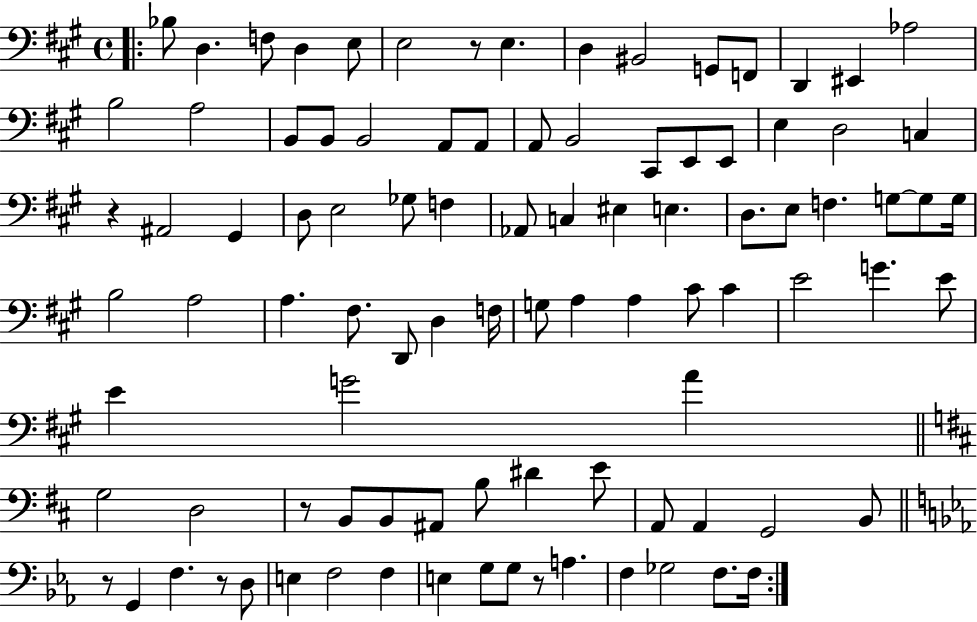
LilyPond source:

{
  \clef bass
  \time 4/4
  \defaultTimeSignature
  \key a \major
  \repeat volta 2 { \bar ".|:" bes8 d4. f8 d4 e8 | e2 r8 e4. | d4 bis,2 g,8 f,8 | d,4 eis,4 aes2 | \break b2 a2 | b,8 b,8 b,2 a,8 a,8 | a,8 b,2 cis,8 e,8 e,8 | e4 d2 c4 | \break r4 ais,2 gis,4 | d8 e2 ges8 f4 | aes,8 c4 eis4 e4. | d8. e8 f4. g8~ g8 g16 | \break b2 a2 | a4. fis8. d,8 d4 f16 | g8 a4 a4 cis'8 cis'4 | e'2 g'4. e'8 | \break e'4 g'2 a'4 | \bar "||" \break \key b \minor g2 d2 | r8 b,8 b,8 ais,8 b8 dis'4 e'8 | a,8 a,4 g,2 b,8 | \bar "||" \break \key c \minor r8 g,4 f4. r8 d8 | e4 f2 f4 | e4 g8 g8 r8 a4. | f4 ges2 f8. f16 | \break }
}